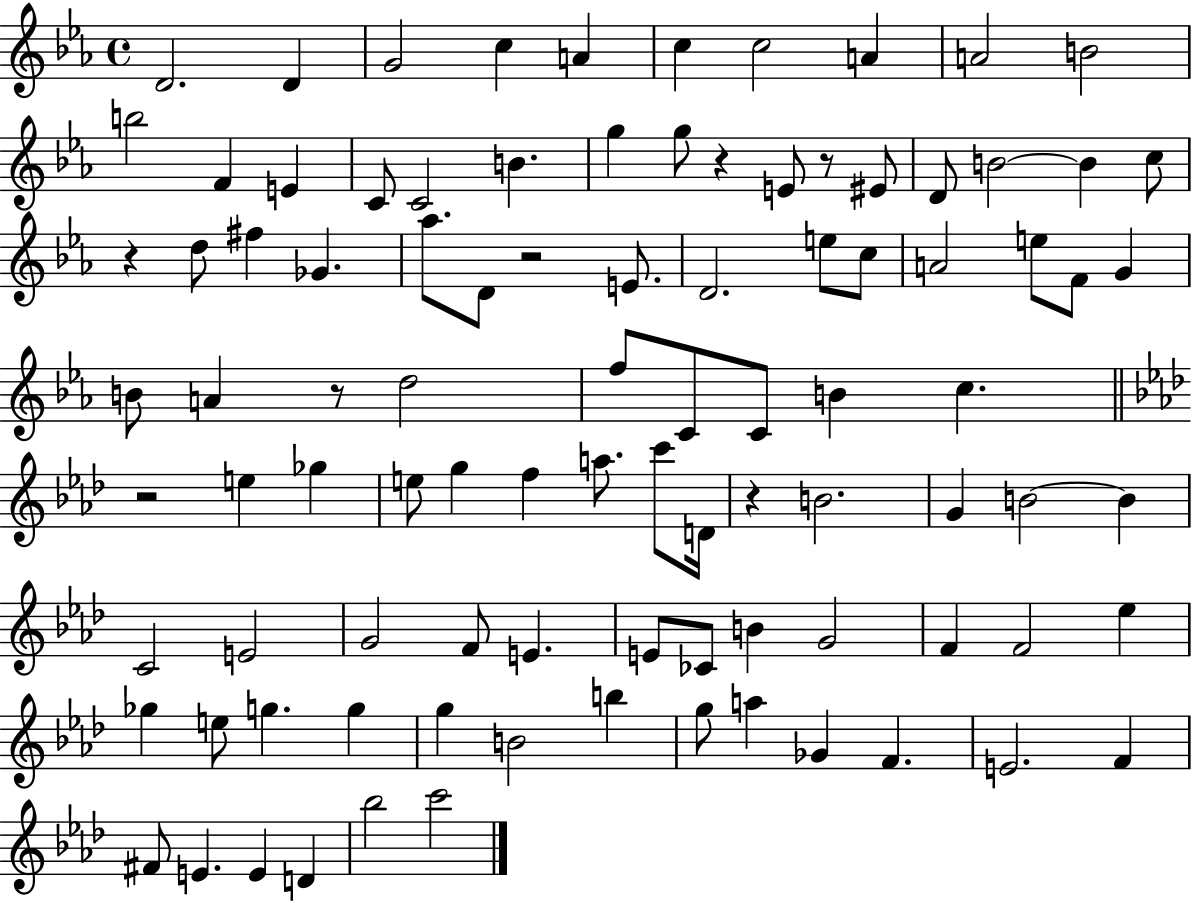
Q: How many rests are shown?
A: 7